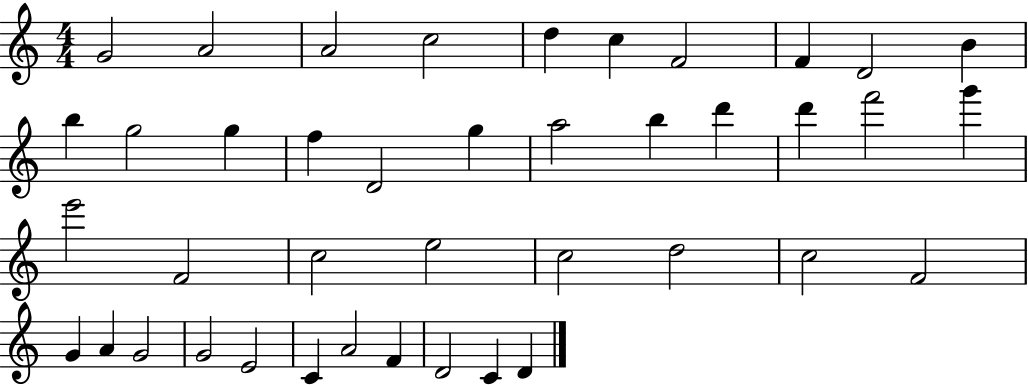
{
  \clef treble
  \numericTimeSignature
  \time 4/4
  \key c \major
  g'2 a'2 | a'2 c''2 | d''4 c''4 f'2 | f'4 d'2 b'4 | \break b''4 g''2 g''4 | f''4 d'2 g''4 | a''2 b''4 d'''4 | d'''4 f'''2 g'''4 | \break e'''2 f'2 | c''2 e''2 | c''2 d''2 | c''2 f'2 | \break g'4 a'4 g'2 | g'2 e'2 | c'4 a'2 f'4 | d'2 c'4 d'4 | \break \bar "|."
}